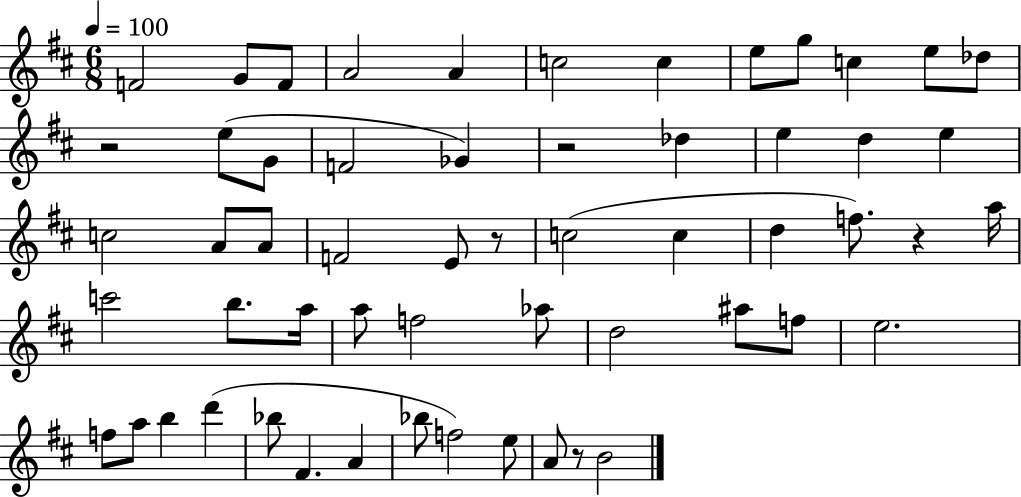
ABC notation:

X:1
T:
M:6/8
L:1/8
Q:1/4=100
K:D
=F4 G =F | A4 A2 | =c4 =c2 | e g =c2 e _d |
z4 (e G | =F4 _G2) | z4 _d2 | e2 d2 e2 |
=c4 A A | =F4 E z | (=c4 =c2 | d2 =f3/2) z2 a/2 |
=c'4 b3/2 a/2 | a =f4 _a | d4 ^a =f | e6 |
=f a b2 (d'2 | _b F3 A2 | _b =f4) e | A z B4 |]